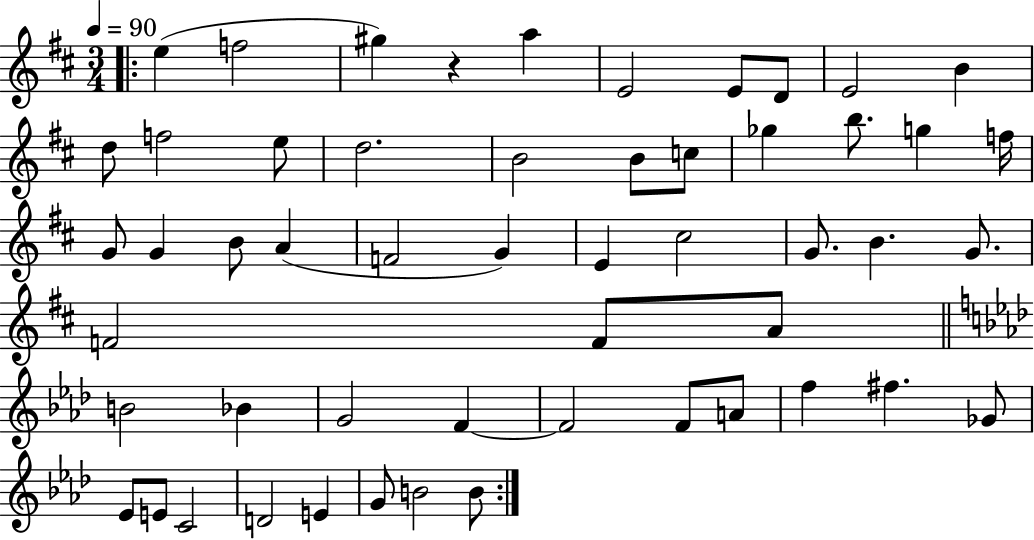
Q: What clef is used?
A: treble